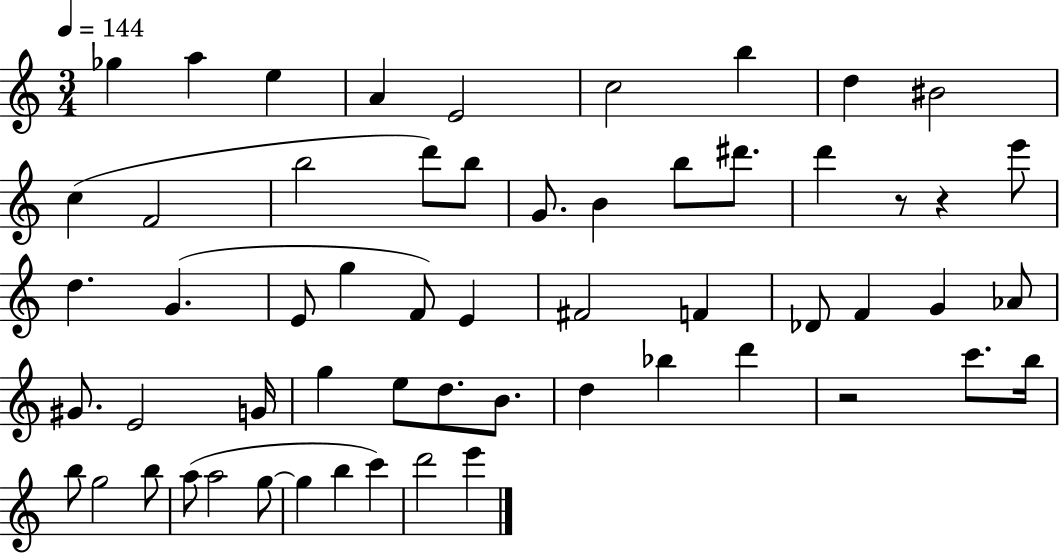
{
  \clef treble
  \numericTimeSignature
  \time 3/4
  \key c \major
  \tempo 4 = 144
  ges''4 a''4 e''4 | a'4 e'2 | c''2 b''4 | d''4 bis'2 | \break c''4( f'2 | b''2 d'''8) b''8 | g'8. b'4 b''8 dis'''8. | d'''4 r8 r4 e'''8 | \break d''4. g'4.( | e'8 g''4 f'8) e'4 | fis'2 f'4 | des'8 f'4 g'4 aes'8 | \break gis'8. e'2 g'16 | g''4 e''8 d''8. b'8. | d''4 bes''4 d'''4 | r2 c'''8. b''16 | \break b''8 g''2 b''8 | a''8( a''2 g''8~ | g''4 b''4 c'''4) | d'''2 e'''4 | \break \bar "|."
}